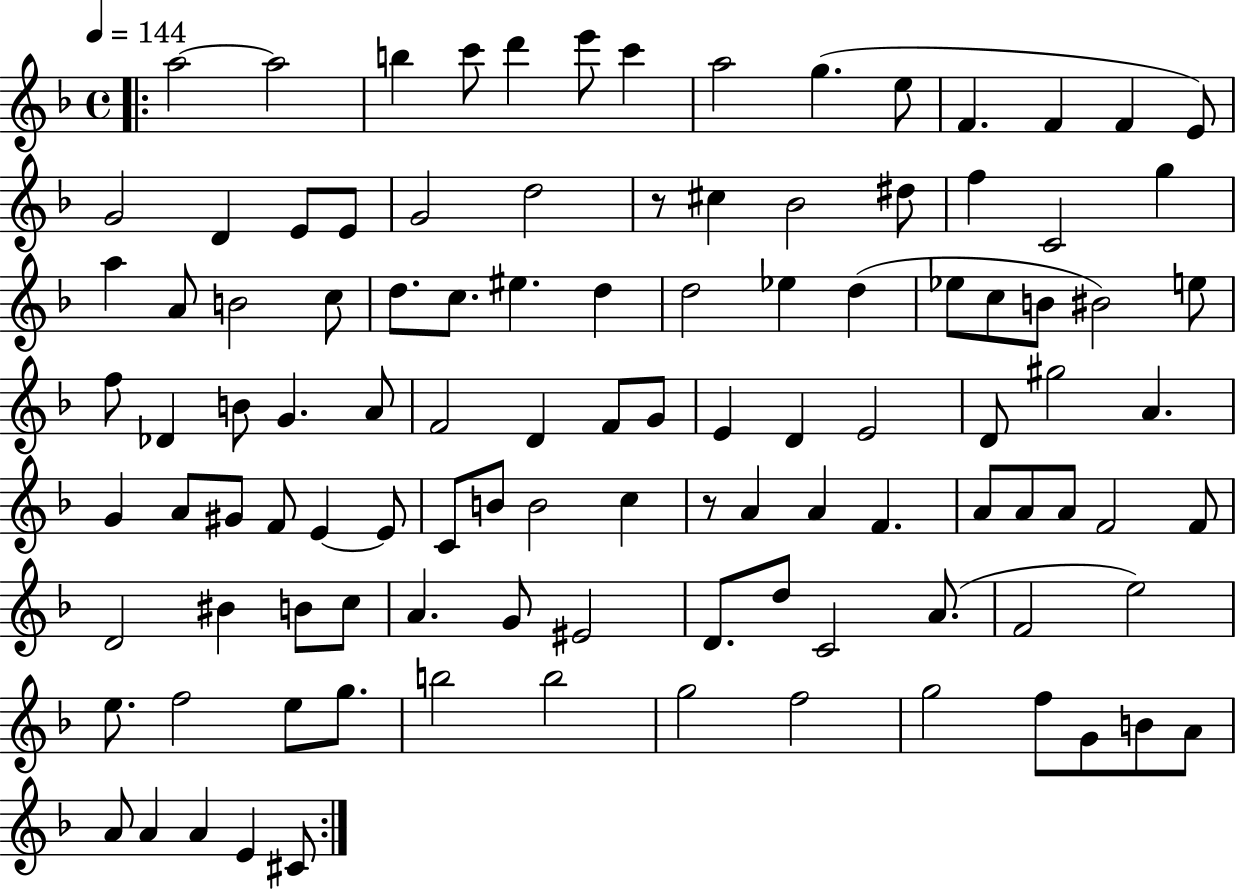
A5/h A5/h B5/q C6/e D6/q E6/e C6/q A5/h G5/q. E5/e F4/q. F4/q F4/q E4/e G4/h D4/q E4/e E4/e G4/h D5/h R/e C#5/q Bb4/h D#5/e F5/q C4/h G5/q A5/q A4/e B4/h C5/e D5/e. C5/e. E#5/q. D5/q D5/h Eb5/q D5/q Eb5/e C5/e B4/e B#4/h E5/e F5/e Db4/q B4/e G4/q. A4/e F4/h D4/q F4/e G4/e E4/q D4/q E4/h D4/e G#5/h A4/q. G4/q A4/e G#4/e F4/e E4/q E4/e C4/e B4/e B4/h C5/q R/e A4/q A4/q F4/q. A4/e A4/e A4/e F4/h F4/e D4/h B#4/q B4/e C5/e A4/q. G4/e E#4/h D4/e. D5/e C4/h A4/e. F4/h E5/h E5/e. F5/h E5/e G5/e. B5/h B5/h G5/h F5/h G5/h F5/e G4/e B4/e A4/e A4/e A4/q A4/q E4/q C#4/e